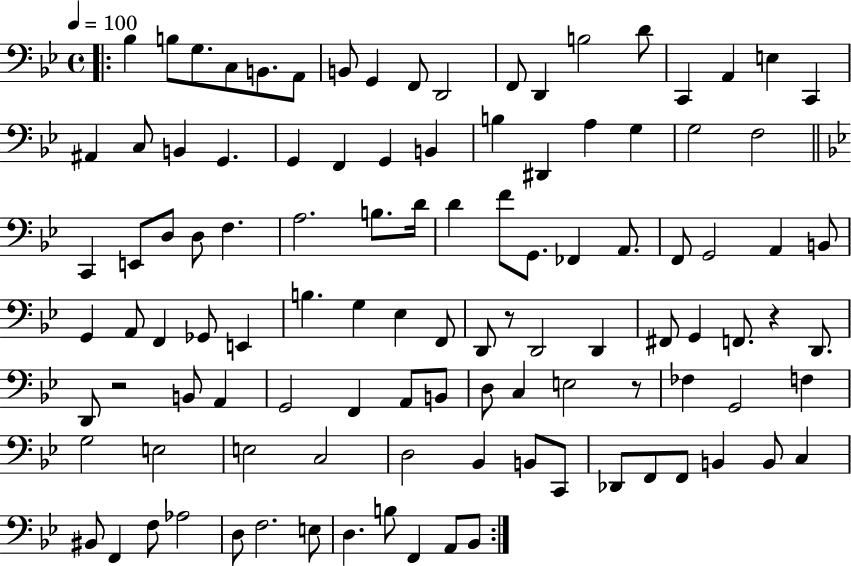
X:1
T:
M:C
L:1/8
Q:1/4=100
K:Bb clef=bass
|: B,2 =B, G,3/2 C, =B,,3/2 A,, | =B,, G,,2 F,, D,,4 | F,, D,,2 =B,4 D | C,,2 A,,2 =E,2 C,,2 |
^A,,2 C, =B,,2 G,,3 | G,,2 F,,2 G,,2 =B,,2 | =B,2 ^D,,2 A,2 G,2 | G,4 F,4 ||
K:Bb clef=bass
C,,2 =E,, D, D, F,3 | A,6 =B,3/2 D/2 | D2 F G,,3/2 _F,,2 A,,3/2 | F,, G,,4 A,,2 =B,, |
G,,2 A,, F,,2 _G,, =E,,2 | =B,3 G,2 E,2 F,, | D,, z D,,4 D,,2 | ^F,, G,,2 =F,,3/2 z2 D,,3/2 |
D,, z4 =B,, A,,2 | G,,4 F,,2 A,, =B,, | D, C,2 =E,4 z | _F,2 G,,4 =F,2 |
G,4 =E,4 | =E,4 C,4 | D,4 B,,2 =B,, C,, | _D,, F,, F,, =B,,2 =B,, C,2 |
^B,, F,,2 F, _A,4 | D, F,6 =E, | D,3 =B, F,,2 A,, _B,, :|